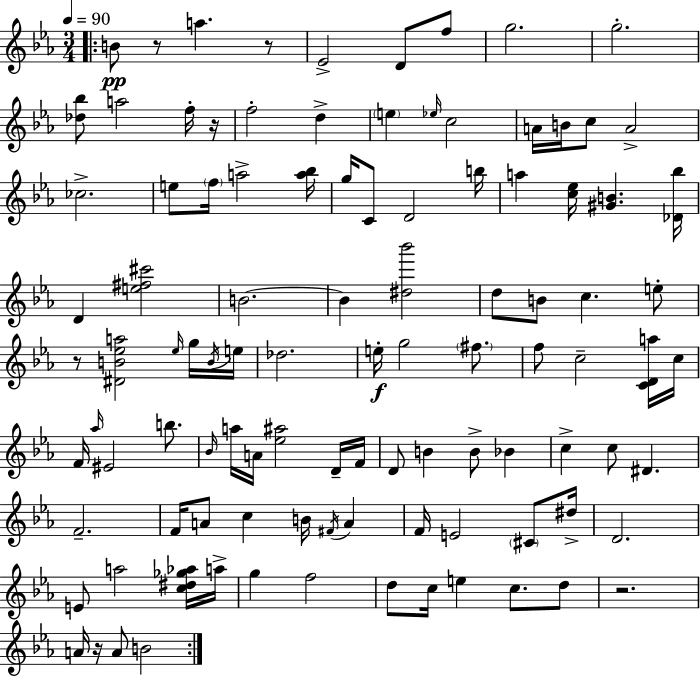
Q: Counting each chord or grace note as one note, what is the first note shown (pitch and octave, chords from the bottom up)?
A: B4